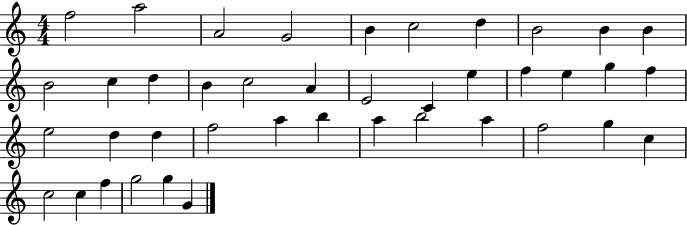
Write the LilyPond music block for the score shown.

{
  \clef treble
  \numericTimeSignature
  \time 4/4
  \key c \major
  f''2 a''2 | a'2 g'2 | b'4 c''2 d''4 | b'2 b'4 b'4 | \break b'2 c''4 d''4 | b'4 c''2 a'4 | e'2 c'4 e''4 | f''4 e''4 g''4 f''4 | \break e''2 d''4 d''4 | f''2 a''4 b''4 | a''4 b''2 a''4 | f''2 g''4 c''4 | \break c''2 c''4 f''4 | g''2 g''4 g'4 | \bar "|."
}